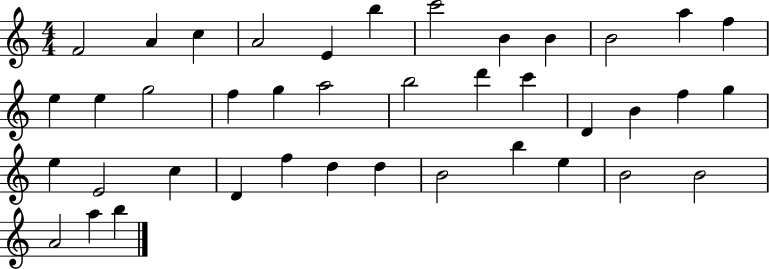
X:1
T:
M:4/4
L:1/8
K:C
F4 A2 c2 | A4 E2 b2 | c'4 B2 B2 | B4 a2 f2 |
e2 e2 g4 | f2 g2 a4 | b4 d'2 c'2 | D2 B2 f2 g2 |
e2 E4 c2 | D2 f2 d2 d2 | B4 b2 e2 | B4 B4 |
A4 a2 b2 |]